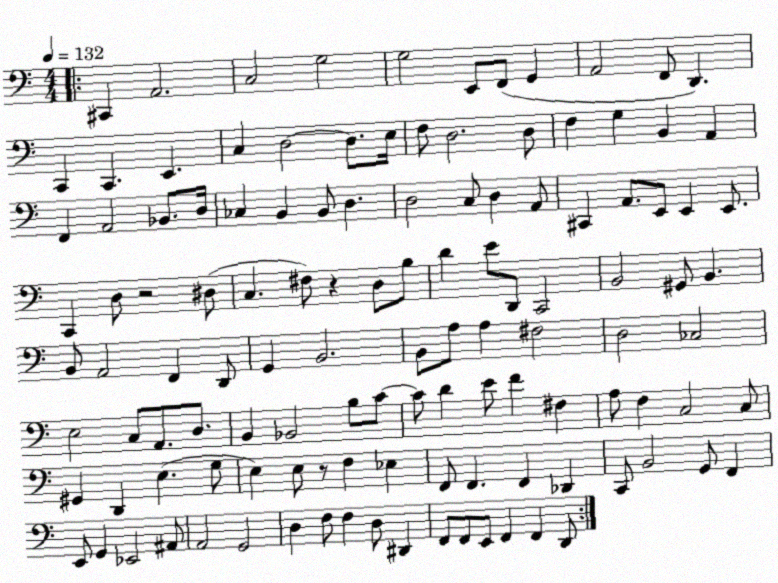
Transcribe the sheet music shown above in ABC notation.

X:1
T:
M:4/4
L:1/8
Q:1/4=132
K:C clef=bass
|: ^C,,2 A,,6 | C,4 G,4 | G,4 E,, (F,, G,,2 | A,,4 F,, D,,3) |
C,,2 C,,3 E,,3 | C,2 D,4- D,3/2 E,/2 | F, D,6 D, | F,2 G,2 B,,2 A,,2 |
F,,2 A,,4 _B,,3/2 D,/2 | _C,2 B,,2 B,, D,3 | D,4 C, D,2 A,, | ^C,,2 A,,3/2 E,, E,,2 E,,3/2 |
C,,2 D, z4 (^D, | C,3 ^F,) z2 D, B, | D2 E D,, C,,4 | B,,4 ^G,, B,,3 |
B,, A,,4 F,,2 D,, | G,,2 B,,6 | B,, A, A,2 ^F,4 | D,4 _C,4 |
E,4 C, A,,3/2 D,3/2 | B,,2 _B,,4 =B, C- | C D2 E F2 ^F,2 | A, F,2 C,4 C, |
^G,,2 D,,2 (E,3 =G, | E,2) E, z F,2 _E,2 | F,, F,,3 F,,2 _D,,2 | C,, B,,4 G,, F,,2 |
E,, G,,2 _E,,4 ^A,, | A,,4 G,,4 | D,2 F, F,2 D, ^D,,2 | F,, F,, E,, F,,2 F,,2 D,, :|